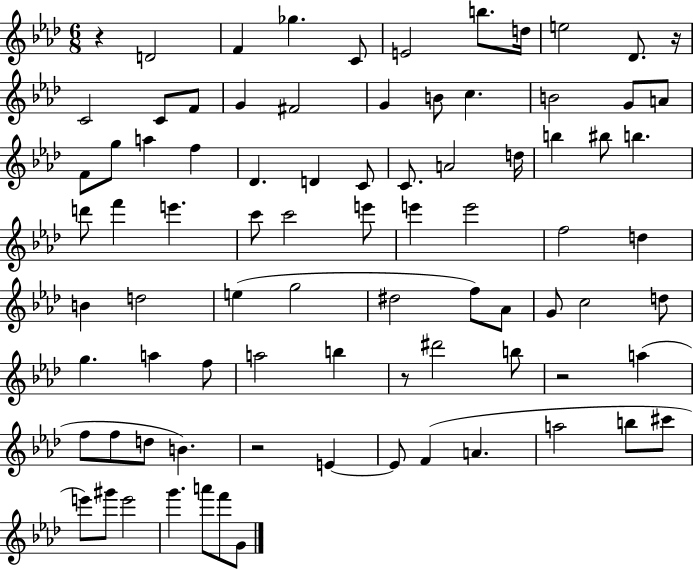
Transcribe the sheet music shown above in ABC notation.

X:1
T:
M:6/8
L:1/8
K:Ab
z2 =D4 | F2 _g3 C | =E4 =b3/2 =d/2 | =e4 D3/2 z/2 |
C4 C F | G2 ^F4 | G2 =B c3 | =B4 G =A |
F g =a2 f2 | D3 =D2 C | C3/2 =A4 =d/2 | =b2 ^b =b3 |
=d' f'2 =e'3 | c' c'4 =e' | =e'2 =e'4 | f4 =d2 |
=B2 =d4 | (=e2 g4 | ^d4 f) A | G c4 =d |
g3 =a2 f | =a4 =b2 | z ^d'4 =b | z4 (=a2 |
f f =d =B3) | z4 =E2- | =E (F2 =A3 | =a4 =b ^c' |
=e') ^g' =e'4 | g'3 =a' f' G |]